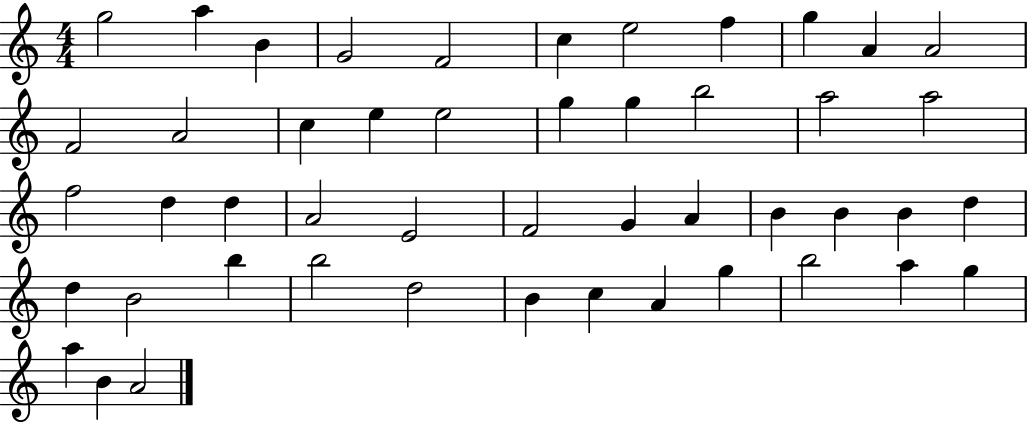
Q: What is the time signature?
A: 4/4